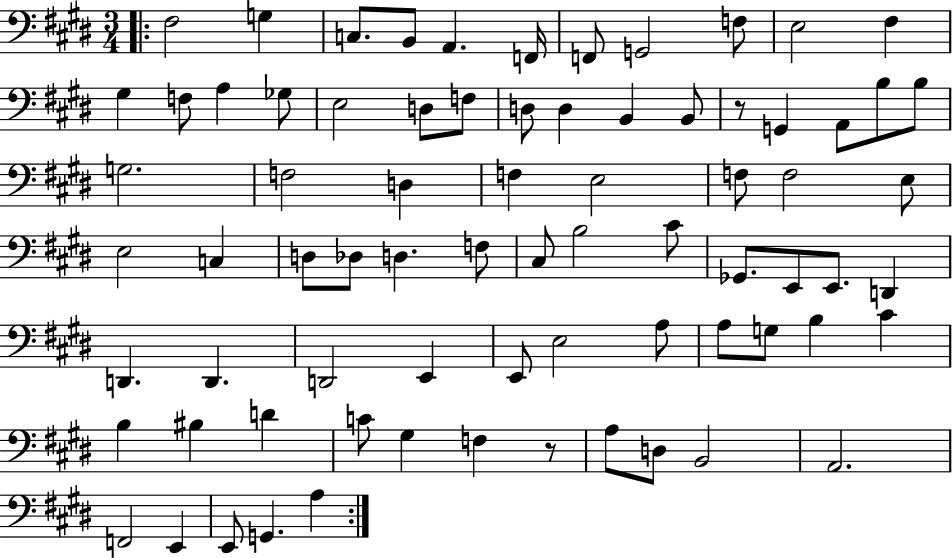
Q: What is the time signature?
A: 3/4